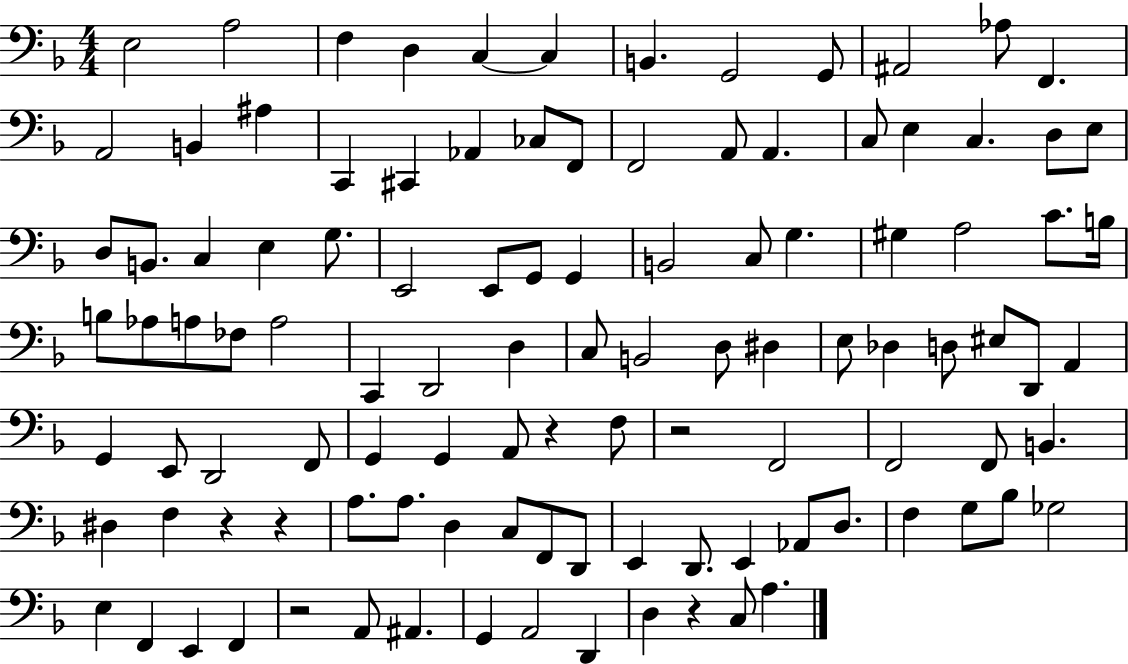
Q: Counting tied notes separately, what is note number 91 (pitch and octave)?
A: Gb3